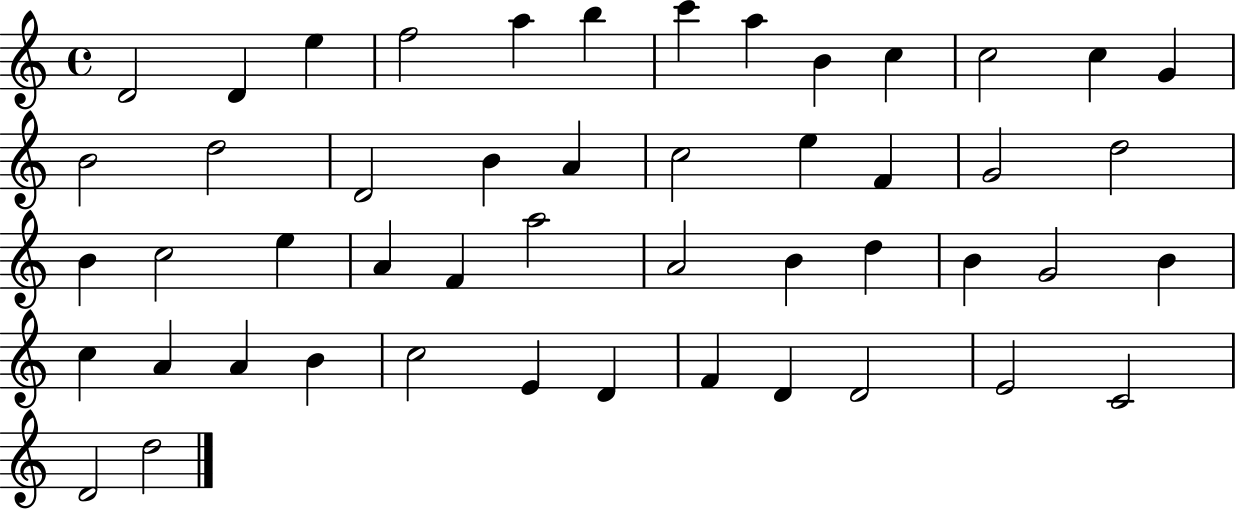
X:1
T:
M:C
L:1/8
K:C
D4 D2 e2 | f4 a2 b2 | c'2 a2 B2 c2 | c4 c2 G2 |
B4 d4 | D4 B2 A2 | c4 e2 F2 | G4 d4 |
B2 c4 e2 | A2 F2 a4 | A4 B2 d2 | B2 G4 B2 |
c2 A2 A2 B2 | c4 E2 D2 | F2 D2 D4 | E4 C4 |
D4 d4 |]